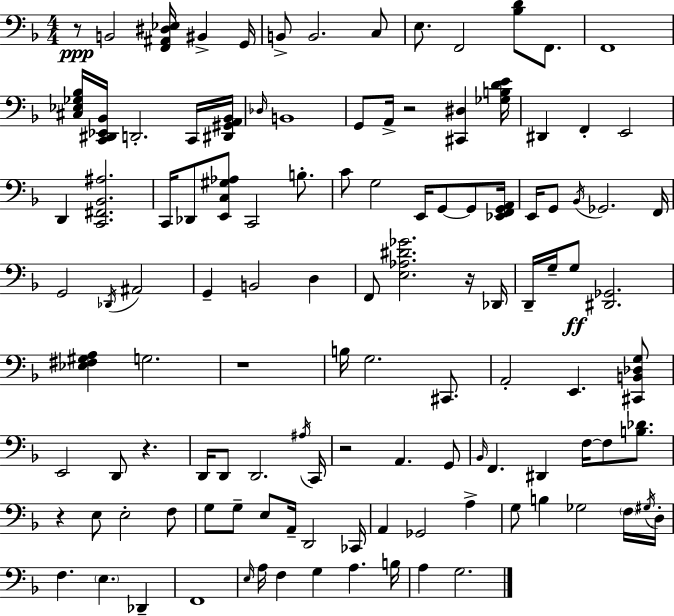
{
  \clef bass
  \numericTimeSignature
  \time 4/4
  \key f \major
  r8\ppp b,2 <f, ais, dis ees>16 bis,4-> g,16 | b,8-> b,2. c8 | e8. f,2 <bes d'>8 f,8. | f,1 | \break <cis ees ges bes>16 <c, dis, ees, bes,>16 d,2.-. c,16 <dis, gis, a, bes,>16 | \grace { des16 } b,1 | g,8 a,16-> r2 <cis, dis>4 <ges b d' e'>16 | dis,4 f,4-. e,2 | \break d,4 <c, fis, bes, ais>2. | c,16 des,8 <e, c gis aes>8 c,2 b8.-. | c'8 g2 e,16 g,8~ g,8 <ees, f, g, a,>16 | e,16 g,8 \acciaccatura { bes,16 } ges,2. f,16 | \break g,2 \acciaccatura { des,16 } ais,2 | g,4-- b,2 d4 | f,8 <e aes dis' ges'>2. r16 des,16 | d,16-- g16-- g8\ff <dis, ges,>2. | \break <ees fis gis a>4 g2. | r1 | b16 g2. cis,8. | a,2-. e,4. <cis, b, des g>8 | \break e,2 d,8 r4. | d,16 d,8 d,2. \acciaccatura { ais16 } c,16 | r2 a,4. g,8 | \grace { bes,16 } f,4. dis,4 f16~ f8 <b des'>8. | \break r4 e8 e2-. f8 | g8 g8-- e8 a,16-- d,2 ces,16 | a,4 ges,2 a4-> | g8 b4 ges2 \parenthesize f16 \acciaccatura { gis16 } d16-. | \break f4. \parenthesize e4. des,4-- | f,1 | \grace { e16 } a16 f4 g4 a4. b16 | a4 g2. | \break \bar "|."
}